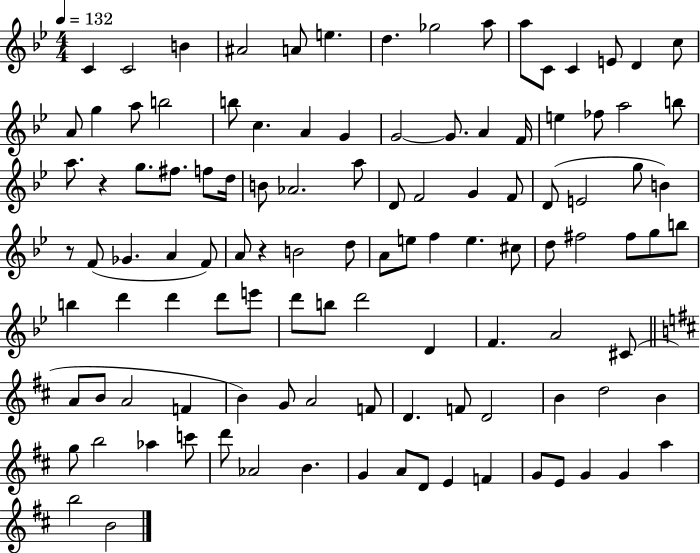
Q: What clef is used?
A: treble